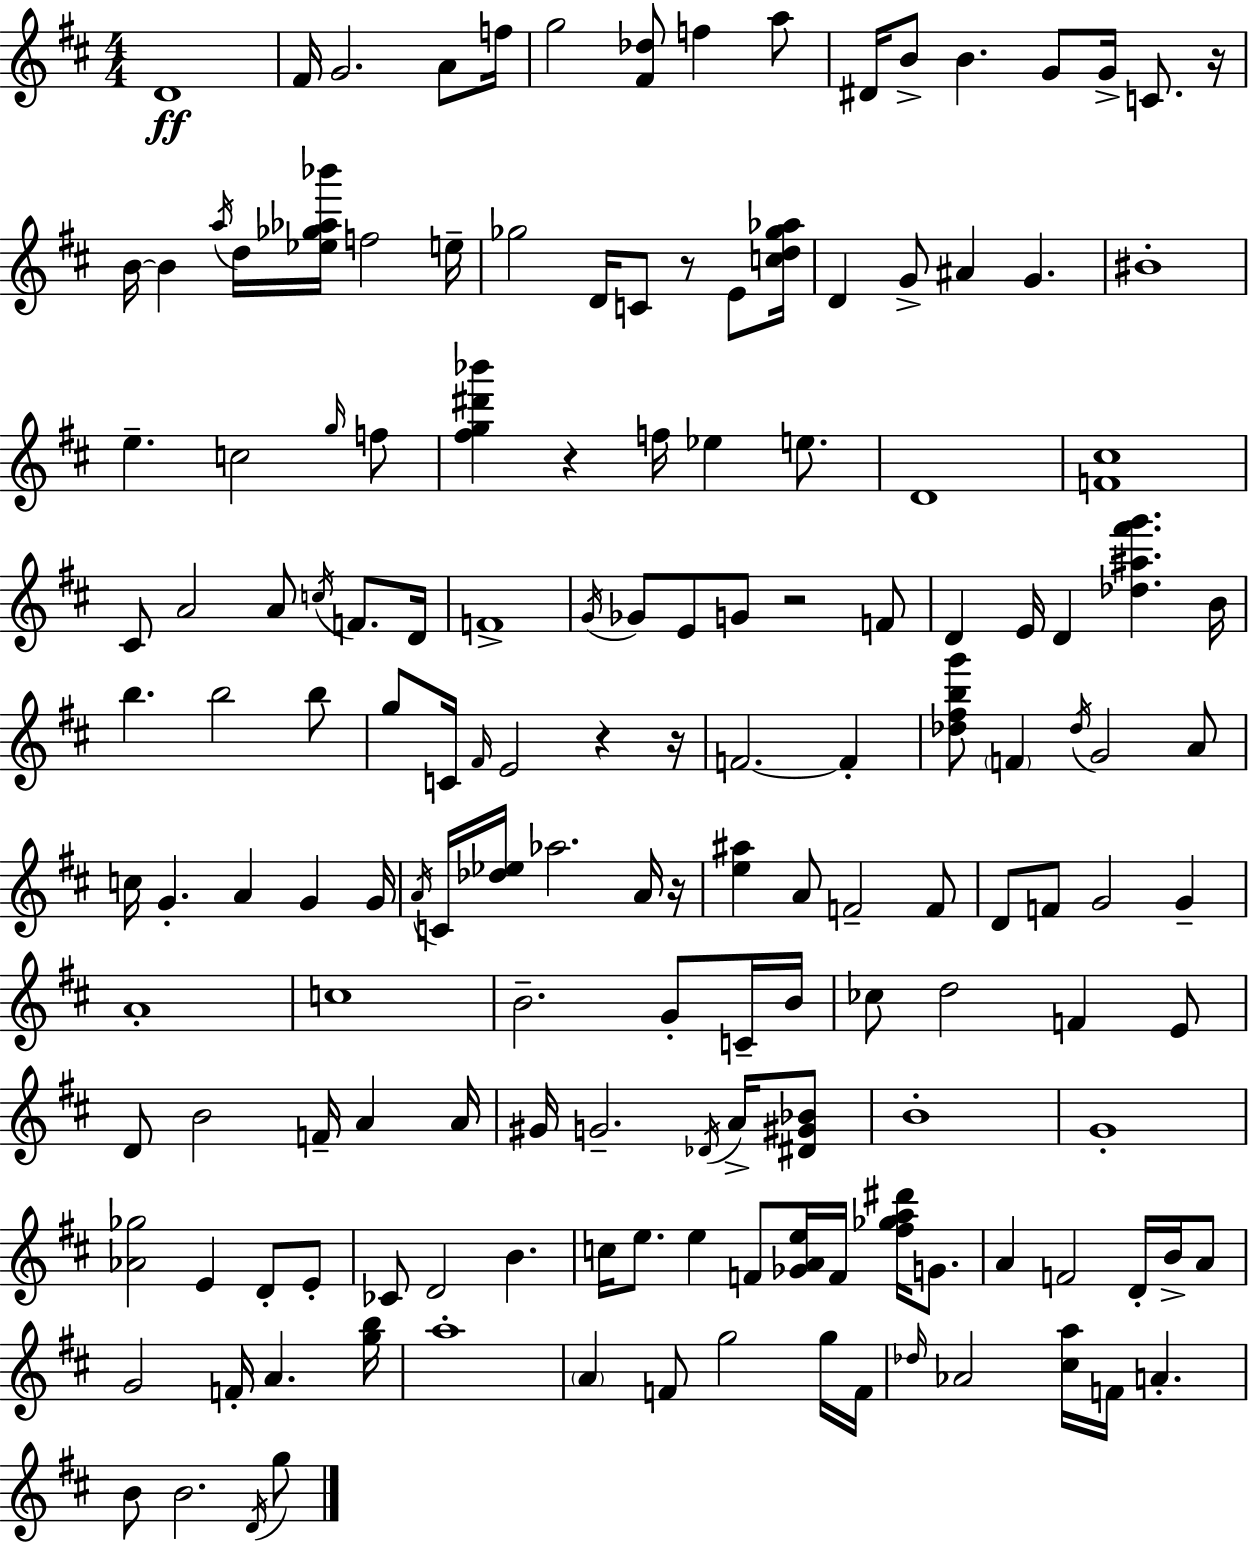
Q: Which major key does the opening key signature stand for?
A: D major